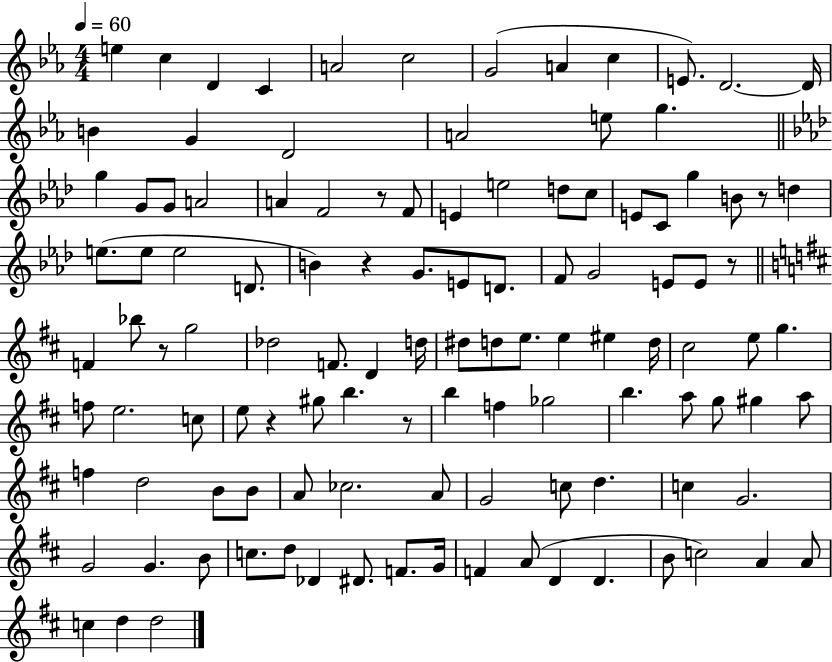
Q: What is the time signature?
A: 4/4